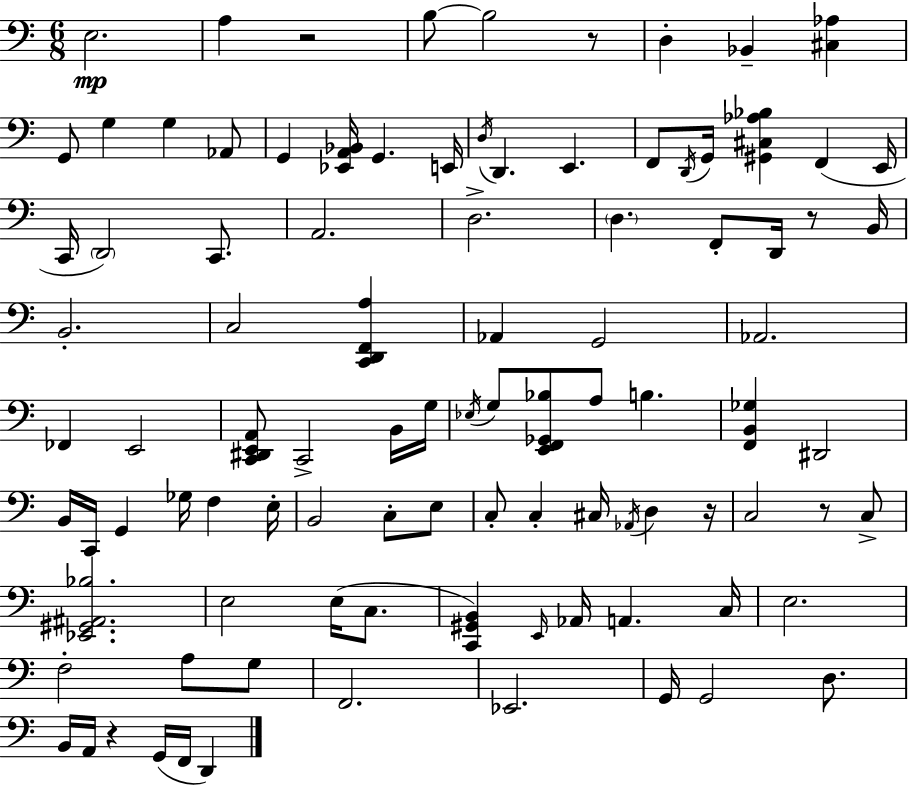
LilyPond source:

{
  \clef bass
  \numericTimeSignature
  \time 6/8
  \key c \major
  e2.\mp | a4 r2 | b8~ b2 r8 | d4-. bes,4-- <cis aes>4 | \break g,8 g4 g4 aes,8 | g,4 <ees, a, bes,>16 g,4. e,16 | \acciaccatura { d16 } d,4. e,4. | f,8 \acciaccatura { d,16 } g,16 <gis, cis aes bes>4 f,4( e,16 | \break c,16 \parenthesize d,2) c,8. | a,2. | d2.-> | \parenthesize d4. f,8-. d,16 r8 b,16 | \break b,2.-. | c2 <c, d, f, a>4 | aes,4 g,2 | aes,2. | \break fes,4 e,2 | <c, dis, e, a,>8 c,2-> b,16 g16 | \acciaccatura { ees16 } g8 <e, f, ges, bes>8 a8 b4. | <f, b, ges>4 dis,2 | \break b,16 c,16 g,4 ges16 f4 e16-. | b,2 c8-. e8 | c8-. c4-. cis16 \acciaccatura { aes,16 } d4 r16 | c2 r8 c8-> | \break <ees, gis, ais, bes>2. | e2 e16( c8. | <c, gis, b,>4) \grace { e,16 } aes,16 a,4. c16 | e2. | \break f2-. a8 g8 | f,2. | ees,2. | g,16 g,2 d8. | \break b,16 a,16 r4 g,16( f,16 d,4) | \bar "|."
}